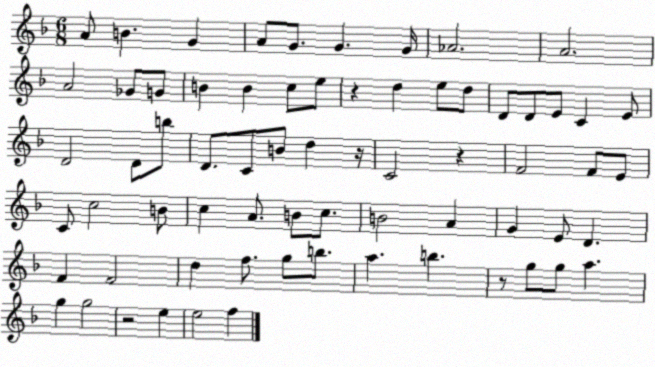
X:1
T:
M:6/8
L:1/8
K:F
A =B3 G2 | A G3/2 G3 G/2 | _A6 | A6 |
A4 _G =G | =B2 =B2 c e | z2 d2 e d | D D E C2 E |
D4 D =b | D3/2 C =B d2 z/2 | C4 z2 | F4 F E |
C c4 =B | c2 A3/2 =B c3/2 | =B4 A2 | G2 E D3 |
F2 F4 | d2 f3/2 g =b3/2 | a3 =b3 | z g g a3 |
g2 g4 | z4 e2 | e4 f2 |]